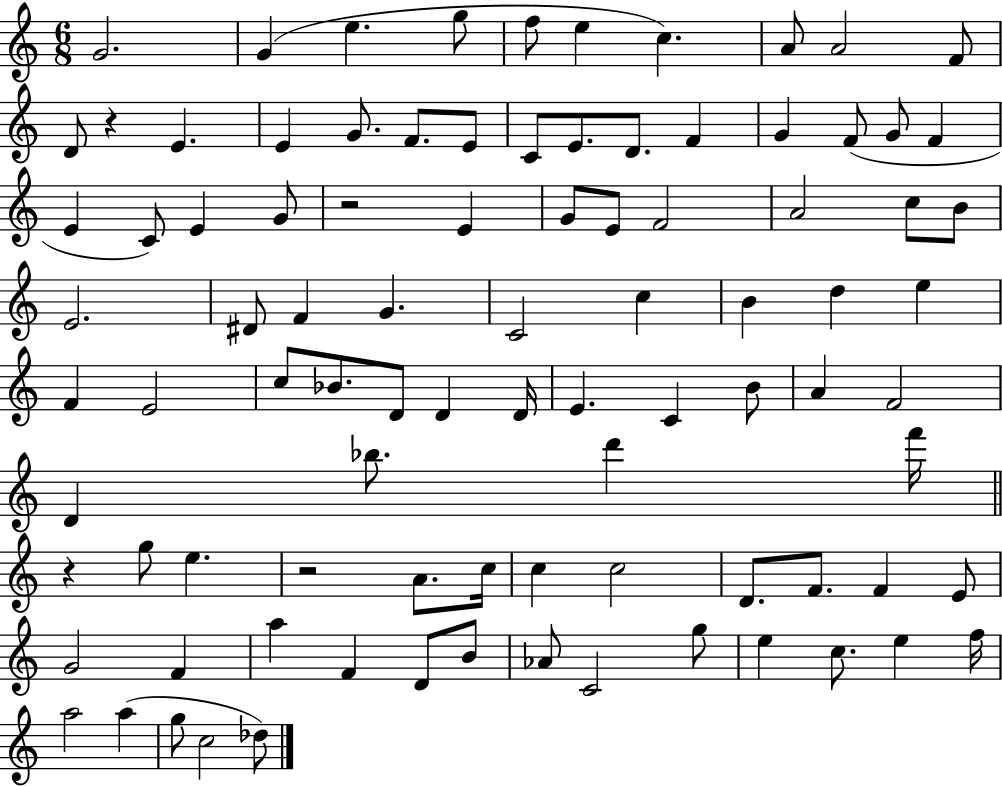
X:1
T:
M:6/8
L:1/8
K:C
G6 | (G2 e3 g | f e2 c3) | A A4 F |
D z2 E3 | E2 G3/2 F3/2 E | C E3/2 D3/2 F2 | G2 (F G F2 |
E2 C) E2 G | z4 E2 | G E F4 | A4 c B |
E6 | ^D F2 G3 | C4 c2 | B2 d2 e2 |
F2 E4 | c _B3/2 D D2 D/2 | E3 C2 B | A2 F4 |
D2 _b3/2 d'2 f'/2 ||
K:Am
z2 g e3 | z4 A3/2 c/2 | c2 c4 | D3/2 F3/2 F2 E |
G4 F2 | a2 F2 D B | _A C4 g | e2 c3/2 e2 f/2 |
a4 (a2 | g c4 _d) |]